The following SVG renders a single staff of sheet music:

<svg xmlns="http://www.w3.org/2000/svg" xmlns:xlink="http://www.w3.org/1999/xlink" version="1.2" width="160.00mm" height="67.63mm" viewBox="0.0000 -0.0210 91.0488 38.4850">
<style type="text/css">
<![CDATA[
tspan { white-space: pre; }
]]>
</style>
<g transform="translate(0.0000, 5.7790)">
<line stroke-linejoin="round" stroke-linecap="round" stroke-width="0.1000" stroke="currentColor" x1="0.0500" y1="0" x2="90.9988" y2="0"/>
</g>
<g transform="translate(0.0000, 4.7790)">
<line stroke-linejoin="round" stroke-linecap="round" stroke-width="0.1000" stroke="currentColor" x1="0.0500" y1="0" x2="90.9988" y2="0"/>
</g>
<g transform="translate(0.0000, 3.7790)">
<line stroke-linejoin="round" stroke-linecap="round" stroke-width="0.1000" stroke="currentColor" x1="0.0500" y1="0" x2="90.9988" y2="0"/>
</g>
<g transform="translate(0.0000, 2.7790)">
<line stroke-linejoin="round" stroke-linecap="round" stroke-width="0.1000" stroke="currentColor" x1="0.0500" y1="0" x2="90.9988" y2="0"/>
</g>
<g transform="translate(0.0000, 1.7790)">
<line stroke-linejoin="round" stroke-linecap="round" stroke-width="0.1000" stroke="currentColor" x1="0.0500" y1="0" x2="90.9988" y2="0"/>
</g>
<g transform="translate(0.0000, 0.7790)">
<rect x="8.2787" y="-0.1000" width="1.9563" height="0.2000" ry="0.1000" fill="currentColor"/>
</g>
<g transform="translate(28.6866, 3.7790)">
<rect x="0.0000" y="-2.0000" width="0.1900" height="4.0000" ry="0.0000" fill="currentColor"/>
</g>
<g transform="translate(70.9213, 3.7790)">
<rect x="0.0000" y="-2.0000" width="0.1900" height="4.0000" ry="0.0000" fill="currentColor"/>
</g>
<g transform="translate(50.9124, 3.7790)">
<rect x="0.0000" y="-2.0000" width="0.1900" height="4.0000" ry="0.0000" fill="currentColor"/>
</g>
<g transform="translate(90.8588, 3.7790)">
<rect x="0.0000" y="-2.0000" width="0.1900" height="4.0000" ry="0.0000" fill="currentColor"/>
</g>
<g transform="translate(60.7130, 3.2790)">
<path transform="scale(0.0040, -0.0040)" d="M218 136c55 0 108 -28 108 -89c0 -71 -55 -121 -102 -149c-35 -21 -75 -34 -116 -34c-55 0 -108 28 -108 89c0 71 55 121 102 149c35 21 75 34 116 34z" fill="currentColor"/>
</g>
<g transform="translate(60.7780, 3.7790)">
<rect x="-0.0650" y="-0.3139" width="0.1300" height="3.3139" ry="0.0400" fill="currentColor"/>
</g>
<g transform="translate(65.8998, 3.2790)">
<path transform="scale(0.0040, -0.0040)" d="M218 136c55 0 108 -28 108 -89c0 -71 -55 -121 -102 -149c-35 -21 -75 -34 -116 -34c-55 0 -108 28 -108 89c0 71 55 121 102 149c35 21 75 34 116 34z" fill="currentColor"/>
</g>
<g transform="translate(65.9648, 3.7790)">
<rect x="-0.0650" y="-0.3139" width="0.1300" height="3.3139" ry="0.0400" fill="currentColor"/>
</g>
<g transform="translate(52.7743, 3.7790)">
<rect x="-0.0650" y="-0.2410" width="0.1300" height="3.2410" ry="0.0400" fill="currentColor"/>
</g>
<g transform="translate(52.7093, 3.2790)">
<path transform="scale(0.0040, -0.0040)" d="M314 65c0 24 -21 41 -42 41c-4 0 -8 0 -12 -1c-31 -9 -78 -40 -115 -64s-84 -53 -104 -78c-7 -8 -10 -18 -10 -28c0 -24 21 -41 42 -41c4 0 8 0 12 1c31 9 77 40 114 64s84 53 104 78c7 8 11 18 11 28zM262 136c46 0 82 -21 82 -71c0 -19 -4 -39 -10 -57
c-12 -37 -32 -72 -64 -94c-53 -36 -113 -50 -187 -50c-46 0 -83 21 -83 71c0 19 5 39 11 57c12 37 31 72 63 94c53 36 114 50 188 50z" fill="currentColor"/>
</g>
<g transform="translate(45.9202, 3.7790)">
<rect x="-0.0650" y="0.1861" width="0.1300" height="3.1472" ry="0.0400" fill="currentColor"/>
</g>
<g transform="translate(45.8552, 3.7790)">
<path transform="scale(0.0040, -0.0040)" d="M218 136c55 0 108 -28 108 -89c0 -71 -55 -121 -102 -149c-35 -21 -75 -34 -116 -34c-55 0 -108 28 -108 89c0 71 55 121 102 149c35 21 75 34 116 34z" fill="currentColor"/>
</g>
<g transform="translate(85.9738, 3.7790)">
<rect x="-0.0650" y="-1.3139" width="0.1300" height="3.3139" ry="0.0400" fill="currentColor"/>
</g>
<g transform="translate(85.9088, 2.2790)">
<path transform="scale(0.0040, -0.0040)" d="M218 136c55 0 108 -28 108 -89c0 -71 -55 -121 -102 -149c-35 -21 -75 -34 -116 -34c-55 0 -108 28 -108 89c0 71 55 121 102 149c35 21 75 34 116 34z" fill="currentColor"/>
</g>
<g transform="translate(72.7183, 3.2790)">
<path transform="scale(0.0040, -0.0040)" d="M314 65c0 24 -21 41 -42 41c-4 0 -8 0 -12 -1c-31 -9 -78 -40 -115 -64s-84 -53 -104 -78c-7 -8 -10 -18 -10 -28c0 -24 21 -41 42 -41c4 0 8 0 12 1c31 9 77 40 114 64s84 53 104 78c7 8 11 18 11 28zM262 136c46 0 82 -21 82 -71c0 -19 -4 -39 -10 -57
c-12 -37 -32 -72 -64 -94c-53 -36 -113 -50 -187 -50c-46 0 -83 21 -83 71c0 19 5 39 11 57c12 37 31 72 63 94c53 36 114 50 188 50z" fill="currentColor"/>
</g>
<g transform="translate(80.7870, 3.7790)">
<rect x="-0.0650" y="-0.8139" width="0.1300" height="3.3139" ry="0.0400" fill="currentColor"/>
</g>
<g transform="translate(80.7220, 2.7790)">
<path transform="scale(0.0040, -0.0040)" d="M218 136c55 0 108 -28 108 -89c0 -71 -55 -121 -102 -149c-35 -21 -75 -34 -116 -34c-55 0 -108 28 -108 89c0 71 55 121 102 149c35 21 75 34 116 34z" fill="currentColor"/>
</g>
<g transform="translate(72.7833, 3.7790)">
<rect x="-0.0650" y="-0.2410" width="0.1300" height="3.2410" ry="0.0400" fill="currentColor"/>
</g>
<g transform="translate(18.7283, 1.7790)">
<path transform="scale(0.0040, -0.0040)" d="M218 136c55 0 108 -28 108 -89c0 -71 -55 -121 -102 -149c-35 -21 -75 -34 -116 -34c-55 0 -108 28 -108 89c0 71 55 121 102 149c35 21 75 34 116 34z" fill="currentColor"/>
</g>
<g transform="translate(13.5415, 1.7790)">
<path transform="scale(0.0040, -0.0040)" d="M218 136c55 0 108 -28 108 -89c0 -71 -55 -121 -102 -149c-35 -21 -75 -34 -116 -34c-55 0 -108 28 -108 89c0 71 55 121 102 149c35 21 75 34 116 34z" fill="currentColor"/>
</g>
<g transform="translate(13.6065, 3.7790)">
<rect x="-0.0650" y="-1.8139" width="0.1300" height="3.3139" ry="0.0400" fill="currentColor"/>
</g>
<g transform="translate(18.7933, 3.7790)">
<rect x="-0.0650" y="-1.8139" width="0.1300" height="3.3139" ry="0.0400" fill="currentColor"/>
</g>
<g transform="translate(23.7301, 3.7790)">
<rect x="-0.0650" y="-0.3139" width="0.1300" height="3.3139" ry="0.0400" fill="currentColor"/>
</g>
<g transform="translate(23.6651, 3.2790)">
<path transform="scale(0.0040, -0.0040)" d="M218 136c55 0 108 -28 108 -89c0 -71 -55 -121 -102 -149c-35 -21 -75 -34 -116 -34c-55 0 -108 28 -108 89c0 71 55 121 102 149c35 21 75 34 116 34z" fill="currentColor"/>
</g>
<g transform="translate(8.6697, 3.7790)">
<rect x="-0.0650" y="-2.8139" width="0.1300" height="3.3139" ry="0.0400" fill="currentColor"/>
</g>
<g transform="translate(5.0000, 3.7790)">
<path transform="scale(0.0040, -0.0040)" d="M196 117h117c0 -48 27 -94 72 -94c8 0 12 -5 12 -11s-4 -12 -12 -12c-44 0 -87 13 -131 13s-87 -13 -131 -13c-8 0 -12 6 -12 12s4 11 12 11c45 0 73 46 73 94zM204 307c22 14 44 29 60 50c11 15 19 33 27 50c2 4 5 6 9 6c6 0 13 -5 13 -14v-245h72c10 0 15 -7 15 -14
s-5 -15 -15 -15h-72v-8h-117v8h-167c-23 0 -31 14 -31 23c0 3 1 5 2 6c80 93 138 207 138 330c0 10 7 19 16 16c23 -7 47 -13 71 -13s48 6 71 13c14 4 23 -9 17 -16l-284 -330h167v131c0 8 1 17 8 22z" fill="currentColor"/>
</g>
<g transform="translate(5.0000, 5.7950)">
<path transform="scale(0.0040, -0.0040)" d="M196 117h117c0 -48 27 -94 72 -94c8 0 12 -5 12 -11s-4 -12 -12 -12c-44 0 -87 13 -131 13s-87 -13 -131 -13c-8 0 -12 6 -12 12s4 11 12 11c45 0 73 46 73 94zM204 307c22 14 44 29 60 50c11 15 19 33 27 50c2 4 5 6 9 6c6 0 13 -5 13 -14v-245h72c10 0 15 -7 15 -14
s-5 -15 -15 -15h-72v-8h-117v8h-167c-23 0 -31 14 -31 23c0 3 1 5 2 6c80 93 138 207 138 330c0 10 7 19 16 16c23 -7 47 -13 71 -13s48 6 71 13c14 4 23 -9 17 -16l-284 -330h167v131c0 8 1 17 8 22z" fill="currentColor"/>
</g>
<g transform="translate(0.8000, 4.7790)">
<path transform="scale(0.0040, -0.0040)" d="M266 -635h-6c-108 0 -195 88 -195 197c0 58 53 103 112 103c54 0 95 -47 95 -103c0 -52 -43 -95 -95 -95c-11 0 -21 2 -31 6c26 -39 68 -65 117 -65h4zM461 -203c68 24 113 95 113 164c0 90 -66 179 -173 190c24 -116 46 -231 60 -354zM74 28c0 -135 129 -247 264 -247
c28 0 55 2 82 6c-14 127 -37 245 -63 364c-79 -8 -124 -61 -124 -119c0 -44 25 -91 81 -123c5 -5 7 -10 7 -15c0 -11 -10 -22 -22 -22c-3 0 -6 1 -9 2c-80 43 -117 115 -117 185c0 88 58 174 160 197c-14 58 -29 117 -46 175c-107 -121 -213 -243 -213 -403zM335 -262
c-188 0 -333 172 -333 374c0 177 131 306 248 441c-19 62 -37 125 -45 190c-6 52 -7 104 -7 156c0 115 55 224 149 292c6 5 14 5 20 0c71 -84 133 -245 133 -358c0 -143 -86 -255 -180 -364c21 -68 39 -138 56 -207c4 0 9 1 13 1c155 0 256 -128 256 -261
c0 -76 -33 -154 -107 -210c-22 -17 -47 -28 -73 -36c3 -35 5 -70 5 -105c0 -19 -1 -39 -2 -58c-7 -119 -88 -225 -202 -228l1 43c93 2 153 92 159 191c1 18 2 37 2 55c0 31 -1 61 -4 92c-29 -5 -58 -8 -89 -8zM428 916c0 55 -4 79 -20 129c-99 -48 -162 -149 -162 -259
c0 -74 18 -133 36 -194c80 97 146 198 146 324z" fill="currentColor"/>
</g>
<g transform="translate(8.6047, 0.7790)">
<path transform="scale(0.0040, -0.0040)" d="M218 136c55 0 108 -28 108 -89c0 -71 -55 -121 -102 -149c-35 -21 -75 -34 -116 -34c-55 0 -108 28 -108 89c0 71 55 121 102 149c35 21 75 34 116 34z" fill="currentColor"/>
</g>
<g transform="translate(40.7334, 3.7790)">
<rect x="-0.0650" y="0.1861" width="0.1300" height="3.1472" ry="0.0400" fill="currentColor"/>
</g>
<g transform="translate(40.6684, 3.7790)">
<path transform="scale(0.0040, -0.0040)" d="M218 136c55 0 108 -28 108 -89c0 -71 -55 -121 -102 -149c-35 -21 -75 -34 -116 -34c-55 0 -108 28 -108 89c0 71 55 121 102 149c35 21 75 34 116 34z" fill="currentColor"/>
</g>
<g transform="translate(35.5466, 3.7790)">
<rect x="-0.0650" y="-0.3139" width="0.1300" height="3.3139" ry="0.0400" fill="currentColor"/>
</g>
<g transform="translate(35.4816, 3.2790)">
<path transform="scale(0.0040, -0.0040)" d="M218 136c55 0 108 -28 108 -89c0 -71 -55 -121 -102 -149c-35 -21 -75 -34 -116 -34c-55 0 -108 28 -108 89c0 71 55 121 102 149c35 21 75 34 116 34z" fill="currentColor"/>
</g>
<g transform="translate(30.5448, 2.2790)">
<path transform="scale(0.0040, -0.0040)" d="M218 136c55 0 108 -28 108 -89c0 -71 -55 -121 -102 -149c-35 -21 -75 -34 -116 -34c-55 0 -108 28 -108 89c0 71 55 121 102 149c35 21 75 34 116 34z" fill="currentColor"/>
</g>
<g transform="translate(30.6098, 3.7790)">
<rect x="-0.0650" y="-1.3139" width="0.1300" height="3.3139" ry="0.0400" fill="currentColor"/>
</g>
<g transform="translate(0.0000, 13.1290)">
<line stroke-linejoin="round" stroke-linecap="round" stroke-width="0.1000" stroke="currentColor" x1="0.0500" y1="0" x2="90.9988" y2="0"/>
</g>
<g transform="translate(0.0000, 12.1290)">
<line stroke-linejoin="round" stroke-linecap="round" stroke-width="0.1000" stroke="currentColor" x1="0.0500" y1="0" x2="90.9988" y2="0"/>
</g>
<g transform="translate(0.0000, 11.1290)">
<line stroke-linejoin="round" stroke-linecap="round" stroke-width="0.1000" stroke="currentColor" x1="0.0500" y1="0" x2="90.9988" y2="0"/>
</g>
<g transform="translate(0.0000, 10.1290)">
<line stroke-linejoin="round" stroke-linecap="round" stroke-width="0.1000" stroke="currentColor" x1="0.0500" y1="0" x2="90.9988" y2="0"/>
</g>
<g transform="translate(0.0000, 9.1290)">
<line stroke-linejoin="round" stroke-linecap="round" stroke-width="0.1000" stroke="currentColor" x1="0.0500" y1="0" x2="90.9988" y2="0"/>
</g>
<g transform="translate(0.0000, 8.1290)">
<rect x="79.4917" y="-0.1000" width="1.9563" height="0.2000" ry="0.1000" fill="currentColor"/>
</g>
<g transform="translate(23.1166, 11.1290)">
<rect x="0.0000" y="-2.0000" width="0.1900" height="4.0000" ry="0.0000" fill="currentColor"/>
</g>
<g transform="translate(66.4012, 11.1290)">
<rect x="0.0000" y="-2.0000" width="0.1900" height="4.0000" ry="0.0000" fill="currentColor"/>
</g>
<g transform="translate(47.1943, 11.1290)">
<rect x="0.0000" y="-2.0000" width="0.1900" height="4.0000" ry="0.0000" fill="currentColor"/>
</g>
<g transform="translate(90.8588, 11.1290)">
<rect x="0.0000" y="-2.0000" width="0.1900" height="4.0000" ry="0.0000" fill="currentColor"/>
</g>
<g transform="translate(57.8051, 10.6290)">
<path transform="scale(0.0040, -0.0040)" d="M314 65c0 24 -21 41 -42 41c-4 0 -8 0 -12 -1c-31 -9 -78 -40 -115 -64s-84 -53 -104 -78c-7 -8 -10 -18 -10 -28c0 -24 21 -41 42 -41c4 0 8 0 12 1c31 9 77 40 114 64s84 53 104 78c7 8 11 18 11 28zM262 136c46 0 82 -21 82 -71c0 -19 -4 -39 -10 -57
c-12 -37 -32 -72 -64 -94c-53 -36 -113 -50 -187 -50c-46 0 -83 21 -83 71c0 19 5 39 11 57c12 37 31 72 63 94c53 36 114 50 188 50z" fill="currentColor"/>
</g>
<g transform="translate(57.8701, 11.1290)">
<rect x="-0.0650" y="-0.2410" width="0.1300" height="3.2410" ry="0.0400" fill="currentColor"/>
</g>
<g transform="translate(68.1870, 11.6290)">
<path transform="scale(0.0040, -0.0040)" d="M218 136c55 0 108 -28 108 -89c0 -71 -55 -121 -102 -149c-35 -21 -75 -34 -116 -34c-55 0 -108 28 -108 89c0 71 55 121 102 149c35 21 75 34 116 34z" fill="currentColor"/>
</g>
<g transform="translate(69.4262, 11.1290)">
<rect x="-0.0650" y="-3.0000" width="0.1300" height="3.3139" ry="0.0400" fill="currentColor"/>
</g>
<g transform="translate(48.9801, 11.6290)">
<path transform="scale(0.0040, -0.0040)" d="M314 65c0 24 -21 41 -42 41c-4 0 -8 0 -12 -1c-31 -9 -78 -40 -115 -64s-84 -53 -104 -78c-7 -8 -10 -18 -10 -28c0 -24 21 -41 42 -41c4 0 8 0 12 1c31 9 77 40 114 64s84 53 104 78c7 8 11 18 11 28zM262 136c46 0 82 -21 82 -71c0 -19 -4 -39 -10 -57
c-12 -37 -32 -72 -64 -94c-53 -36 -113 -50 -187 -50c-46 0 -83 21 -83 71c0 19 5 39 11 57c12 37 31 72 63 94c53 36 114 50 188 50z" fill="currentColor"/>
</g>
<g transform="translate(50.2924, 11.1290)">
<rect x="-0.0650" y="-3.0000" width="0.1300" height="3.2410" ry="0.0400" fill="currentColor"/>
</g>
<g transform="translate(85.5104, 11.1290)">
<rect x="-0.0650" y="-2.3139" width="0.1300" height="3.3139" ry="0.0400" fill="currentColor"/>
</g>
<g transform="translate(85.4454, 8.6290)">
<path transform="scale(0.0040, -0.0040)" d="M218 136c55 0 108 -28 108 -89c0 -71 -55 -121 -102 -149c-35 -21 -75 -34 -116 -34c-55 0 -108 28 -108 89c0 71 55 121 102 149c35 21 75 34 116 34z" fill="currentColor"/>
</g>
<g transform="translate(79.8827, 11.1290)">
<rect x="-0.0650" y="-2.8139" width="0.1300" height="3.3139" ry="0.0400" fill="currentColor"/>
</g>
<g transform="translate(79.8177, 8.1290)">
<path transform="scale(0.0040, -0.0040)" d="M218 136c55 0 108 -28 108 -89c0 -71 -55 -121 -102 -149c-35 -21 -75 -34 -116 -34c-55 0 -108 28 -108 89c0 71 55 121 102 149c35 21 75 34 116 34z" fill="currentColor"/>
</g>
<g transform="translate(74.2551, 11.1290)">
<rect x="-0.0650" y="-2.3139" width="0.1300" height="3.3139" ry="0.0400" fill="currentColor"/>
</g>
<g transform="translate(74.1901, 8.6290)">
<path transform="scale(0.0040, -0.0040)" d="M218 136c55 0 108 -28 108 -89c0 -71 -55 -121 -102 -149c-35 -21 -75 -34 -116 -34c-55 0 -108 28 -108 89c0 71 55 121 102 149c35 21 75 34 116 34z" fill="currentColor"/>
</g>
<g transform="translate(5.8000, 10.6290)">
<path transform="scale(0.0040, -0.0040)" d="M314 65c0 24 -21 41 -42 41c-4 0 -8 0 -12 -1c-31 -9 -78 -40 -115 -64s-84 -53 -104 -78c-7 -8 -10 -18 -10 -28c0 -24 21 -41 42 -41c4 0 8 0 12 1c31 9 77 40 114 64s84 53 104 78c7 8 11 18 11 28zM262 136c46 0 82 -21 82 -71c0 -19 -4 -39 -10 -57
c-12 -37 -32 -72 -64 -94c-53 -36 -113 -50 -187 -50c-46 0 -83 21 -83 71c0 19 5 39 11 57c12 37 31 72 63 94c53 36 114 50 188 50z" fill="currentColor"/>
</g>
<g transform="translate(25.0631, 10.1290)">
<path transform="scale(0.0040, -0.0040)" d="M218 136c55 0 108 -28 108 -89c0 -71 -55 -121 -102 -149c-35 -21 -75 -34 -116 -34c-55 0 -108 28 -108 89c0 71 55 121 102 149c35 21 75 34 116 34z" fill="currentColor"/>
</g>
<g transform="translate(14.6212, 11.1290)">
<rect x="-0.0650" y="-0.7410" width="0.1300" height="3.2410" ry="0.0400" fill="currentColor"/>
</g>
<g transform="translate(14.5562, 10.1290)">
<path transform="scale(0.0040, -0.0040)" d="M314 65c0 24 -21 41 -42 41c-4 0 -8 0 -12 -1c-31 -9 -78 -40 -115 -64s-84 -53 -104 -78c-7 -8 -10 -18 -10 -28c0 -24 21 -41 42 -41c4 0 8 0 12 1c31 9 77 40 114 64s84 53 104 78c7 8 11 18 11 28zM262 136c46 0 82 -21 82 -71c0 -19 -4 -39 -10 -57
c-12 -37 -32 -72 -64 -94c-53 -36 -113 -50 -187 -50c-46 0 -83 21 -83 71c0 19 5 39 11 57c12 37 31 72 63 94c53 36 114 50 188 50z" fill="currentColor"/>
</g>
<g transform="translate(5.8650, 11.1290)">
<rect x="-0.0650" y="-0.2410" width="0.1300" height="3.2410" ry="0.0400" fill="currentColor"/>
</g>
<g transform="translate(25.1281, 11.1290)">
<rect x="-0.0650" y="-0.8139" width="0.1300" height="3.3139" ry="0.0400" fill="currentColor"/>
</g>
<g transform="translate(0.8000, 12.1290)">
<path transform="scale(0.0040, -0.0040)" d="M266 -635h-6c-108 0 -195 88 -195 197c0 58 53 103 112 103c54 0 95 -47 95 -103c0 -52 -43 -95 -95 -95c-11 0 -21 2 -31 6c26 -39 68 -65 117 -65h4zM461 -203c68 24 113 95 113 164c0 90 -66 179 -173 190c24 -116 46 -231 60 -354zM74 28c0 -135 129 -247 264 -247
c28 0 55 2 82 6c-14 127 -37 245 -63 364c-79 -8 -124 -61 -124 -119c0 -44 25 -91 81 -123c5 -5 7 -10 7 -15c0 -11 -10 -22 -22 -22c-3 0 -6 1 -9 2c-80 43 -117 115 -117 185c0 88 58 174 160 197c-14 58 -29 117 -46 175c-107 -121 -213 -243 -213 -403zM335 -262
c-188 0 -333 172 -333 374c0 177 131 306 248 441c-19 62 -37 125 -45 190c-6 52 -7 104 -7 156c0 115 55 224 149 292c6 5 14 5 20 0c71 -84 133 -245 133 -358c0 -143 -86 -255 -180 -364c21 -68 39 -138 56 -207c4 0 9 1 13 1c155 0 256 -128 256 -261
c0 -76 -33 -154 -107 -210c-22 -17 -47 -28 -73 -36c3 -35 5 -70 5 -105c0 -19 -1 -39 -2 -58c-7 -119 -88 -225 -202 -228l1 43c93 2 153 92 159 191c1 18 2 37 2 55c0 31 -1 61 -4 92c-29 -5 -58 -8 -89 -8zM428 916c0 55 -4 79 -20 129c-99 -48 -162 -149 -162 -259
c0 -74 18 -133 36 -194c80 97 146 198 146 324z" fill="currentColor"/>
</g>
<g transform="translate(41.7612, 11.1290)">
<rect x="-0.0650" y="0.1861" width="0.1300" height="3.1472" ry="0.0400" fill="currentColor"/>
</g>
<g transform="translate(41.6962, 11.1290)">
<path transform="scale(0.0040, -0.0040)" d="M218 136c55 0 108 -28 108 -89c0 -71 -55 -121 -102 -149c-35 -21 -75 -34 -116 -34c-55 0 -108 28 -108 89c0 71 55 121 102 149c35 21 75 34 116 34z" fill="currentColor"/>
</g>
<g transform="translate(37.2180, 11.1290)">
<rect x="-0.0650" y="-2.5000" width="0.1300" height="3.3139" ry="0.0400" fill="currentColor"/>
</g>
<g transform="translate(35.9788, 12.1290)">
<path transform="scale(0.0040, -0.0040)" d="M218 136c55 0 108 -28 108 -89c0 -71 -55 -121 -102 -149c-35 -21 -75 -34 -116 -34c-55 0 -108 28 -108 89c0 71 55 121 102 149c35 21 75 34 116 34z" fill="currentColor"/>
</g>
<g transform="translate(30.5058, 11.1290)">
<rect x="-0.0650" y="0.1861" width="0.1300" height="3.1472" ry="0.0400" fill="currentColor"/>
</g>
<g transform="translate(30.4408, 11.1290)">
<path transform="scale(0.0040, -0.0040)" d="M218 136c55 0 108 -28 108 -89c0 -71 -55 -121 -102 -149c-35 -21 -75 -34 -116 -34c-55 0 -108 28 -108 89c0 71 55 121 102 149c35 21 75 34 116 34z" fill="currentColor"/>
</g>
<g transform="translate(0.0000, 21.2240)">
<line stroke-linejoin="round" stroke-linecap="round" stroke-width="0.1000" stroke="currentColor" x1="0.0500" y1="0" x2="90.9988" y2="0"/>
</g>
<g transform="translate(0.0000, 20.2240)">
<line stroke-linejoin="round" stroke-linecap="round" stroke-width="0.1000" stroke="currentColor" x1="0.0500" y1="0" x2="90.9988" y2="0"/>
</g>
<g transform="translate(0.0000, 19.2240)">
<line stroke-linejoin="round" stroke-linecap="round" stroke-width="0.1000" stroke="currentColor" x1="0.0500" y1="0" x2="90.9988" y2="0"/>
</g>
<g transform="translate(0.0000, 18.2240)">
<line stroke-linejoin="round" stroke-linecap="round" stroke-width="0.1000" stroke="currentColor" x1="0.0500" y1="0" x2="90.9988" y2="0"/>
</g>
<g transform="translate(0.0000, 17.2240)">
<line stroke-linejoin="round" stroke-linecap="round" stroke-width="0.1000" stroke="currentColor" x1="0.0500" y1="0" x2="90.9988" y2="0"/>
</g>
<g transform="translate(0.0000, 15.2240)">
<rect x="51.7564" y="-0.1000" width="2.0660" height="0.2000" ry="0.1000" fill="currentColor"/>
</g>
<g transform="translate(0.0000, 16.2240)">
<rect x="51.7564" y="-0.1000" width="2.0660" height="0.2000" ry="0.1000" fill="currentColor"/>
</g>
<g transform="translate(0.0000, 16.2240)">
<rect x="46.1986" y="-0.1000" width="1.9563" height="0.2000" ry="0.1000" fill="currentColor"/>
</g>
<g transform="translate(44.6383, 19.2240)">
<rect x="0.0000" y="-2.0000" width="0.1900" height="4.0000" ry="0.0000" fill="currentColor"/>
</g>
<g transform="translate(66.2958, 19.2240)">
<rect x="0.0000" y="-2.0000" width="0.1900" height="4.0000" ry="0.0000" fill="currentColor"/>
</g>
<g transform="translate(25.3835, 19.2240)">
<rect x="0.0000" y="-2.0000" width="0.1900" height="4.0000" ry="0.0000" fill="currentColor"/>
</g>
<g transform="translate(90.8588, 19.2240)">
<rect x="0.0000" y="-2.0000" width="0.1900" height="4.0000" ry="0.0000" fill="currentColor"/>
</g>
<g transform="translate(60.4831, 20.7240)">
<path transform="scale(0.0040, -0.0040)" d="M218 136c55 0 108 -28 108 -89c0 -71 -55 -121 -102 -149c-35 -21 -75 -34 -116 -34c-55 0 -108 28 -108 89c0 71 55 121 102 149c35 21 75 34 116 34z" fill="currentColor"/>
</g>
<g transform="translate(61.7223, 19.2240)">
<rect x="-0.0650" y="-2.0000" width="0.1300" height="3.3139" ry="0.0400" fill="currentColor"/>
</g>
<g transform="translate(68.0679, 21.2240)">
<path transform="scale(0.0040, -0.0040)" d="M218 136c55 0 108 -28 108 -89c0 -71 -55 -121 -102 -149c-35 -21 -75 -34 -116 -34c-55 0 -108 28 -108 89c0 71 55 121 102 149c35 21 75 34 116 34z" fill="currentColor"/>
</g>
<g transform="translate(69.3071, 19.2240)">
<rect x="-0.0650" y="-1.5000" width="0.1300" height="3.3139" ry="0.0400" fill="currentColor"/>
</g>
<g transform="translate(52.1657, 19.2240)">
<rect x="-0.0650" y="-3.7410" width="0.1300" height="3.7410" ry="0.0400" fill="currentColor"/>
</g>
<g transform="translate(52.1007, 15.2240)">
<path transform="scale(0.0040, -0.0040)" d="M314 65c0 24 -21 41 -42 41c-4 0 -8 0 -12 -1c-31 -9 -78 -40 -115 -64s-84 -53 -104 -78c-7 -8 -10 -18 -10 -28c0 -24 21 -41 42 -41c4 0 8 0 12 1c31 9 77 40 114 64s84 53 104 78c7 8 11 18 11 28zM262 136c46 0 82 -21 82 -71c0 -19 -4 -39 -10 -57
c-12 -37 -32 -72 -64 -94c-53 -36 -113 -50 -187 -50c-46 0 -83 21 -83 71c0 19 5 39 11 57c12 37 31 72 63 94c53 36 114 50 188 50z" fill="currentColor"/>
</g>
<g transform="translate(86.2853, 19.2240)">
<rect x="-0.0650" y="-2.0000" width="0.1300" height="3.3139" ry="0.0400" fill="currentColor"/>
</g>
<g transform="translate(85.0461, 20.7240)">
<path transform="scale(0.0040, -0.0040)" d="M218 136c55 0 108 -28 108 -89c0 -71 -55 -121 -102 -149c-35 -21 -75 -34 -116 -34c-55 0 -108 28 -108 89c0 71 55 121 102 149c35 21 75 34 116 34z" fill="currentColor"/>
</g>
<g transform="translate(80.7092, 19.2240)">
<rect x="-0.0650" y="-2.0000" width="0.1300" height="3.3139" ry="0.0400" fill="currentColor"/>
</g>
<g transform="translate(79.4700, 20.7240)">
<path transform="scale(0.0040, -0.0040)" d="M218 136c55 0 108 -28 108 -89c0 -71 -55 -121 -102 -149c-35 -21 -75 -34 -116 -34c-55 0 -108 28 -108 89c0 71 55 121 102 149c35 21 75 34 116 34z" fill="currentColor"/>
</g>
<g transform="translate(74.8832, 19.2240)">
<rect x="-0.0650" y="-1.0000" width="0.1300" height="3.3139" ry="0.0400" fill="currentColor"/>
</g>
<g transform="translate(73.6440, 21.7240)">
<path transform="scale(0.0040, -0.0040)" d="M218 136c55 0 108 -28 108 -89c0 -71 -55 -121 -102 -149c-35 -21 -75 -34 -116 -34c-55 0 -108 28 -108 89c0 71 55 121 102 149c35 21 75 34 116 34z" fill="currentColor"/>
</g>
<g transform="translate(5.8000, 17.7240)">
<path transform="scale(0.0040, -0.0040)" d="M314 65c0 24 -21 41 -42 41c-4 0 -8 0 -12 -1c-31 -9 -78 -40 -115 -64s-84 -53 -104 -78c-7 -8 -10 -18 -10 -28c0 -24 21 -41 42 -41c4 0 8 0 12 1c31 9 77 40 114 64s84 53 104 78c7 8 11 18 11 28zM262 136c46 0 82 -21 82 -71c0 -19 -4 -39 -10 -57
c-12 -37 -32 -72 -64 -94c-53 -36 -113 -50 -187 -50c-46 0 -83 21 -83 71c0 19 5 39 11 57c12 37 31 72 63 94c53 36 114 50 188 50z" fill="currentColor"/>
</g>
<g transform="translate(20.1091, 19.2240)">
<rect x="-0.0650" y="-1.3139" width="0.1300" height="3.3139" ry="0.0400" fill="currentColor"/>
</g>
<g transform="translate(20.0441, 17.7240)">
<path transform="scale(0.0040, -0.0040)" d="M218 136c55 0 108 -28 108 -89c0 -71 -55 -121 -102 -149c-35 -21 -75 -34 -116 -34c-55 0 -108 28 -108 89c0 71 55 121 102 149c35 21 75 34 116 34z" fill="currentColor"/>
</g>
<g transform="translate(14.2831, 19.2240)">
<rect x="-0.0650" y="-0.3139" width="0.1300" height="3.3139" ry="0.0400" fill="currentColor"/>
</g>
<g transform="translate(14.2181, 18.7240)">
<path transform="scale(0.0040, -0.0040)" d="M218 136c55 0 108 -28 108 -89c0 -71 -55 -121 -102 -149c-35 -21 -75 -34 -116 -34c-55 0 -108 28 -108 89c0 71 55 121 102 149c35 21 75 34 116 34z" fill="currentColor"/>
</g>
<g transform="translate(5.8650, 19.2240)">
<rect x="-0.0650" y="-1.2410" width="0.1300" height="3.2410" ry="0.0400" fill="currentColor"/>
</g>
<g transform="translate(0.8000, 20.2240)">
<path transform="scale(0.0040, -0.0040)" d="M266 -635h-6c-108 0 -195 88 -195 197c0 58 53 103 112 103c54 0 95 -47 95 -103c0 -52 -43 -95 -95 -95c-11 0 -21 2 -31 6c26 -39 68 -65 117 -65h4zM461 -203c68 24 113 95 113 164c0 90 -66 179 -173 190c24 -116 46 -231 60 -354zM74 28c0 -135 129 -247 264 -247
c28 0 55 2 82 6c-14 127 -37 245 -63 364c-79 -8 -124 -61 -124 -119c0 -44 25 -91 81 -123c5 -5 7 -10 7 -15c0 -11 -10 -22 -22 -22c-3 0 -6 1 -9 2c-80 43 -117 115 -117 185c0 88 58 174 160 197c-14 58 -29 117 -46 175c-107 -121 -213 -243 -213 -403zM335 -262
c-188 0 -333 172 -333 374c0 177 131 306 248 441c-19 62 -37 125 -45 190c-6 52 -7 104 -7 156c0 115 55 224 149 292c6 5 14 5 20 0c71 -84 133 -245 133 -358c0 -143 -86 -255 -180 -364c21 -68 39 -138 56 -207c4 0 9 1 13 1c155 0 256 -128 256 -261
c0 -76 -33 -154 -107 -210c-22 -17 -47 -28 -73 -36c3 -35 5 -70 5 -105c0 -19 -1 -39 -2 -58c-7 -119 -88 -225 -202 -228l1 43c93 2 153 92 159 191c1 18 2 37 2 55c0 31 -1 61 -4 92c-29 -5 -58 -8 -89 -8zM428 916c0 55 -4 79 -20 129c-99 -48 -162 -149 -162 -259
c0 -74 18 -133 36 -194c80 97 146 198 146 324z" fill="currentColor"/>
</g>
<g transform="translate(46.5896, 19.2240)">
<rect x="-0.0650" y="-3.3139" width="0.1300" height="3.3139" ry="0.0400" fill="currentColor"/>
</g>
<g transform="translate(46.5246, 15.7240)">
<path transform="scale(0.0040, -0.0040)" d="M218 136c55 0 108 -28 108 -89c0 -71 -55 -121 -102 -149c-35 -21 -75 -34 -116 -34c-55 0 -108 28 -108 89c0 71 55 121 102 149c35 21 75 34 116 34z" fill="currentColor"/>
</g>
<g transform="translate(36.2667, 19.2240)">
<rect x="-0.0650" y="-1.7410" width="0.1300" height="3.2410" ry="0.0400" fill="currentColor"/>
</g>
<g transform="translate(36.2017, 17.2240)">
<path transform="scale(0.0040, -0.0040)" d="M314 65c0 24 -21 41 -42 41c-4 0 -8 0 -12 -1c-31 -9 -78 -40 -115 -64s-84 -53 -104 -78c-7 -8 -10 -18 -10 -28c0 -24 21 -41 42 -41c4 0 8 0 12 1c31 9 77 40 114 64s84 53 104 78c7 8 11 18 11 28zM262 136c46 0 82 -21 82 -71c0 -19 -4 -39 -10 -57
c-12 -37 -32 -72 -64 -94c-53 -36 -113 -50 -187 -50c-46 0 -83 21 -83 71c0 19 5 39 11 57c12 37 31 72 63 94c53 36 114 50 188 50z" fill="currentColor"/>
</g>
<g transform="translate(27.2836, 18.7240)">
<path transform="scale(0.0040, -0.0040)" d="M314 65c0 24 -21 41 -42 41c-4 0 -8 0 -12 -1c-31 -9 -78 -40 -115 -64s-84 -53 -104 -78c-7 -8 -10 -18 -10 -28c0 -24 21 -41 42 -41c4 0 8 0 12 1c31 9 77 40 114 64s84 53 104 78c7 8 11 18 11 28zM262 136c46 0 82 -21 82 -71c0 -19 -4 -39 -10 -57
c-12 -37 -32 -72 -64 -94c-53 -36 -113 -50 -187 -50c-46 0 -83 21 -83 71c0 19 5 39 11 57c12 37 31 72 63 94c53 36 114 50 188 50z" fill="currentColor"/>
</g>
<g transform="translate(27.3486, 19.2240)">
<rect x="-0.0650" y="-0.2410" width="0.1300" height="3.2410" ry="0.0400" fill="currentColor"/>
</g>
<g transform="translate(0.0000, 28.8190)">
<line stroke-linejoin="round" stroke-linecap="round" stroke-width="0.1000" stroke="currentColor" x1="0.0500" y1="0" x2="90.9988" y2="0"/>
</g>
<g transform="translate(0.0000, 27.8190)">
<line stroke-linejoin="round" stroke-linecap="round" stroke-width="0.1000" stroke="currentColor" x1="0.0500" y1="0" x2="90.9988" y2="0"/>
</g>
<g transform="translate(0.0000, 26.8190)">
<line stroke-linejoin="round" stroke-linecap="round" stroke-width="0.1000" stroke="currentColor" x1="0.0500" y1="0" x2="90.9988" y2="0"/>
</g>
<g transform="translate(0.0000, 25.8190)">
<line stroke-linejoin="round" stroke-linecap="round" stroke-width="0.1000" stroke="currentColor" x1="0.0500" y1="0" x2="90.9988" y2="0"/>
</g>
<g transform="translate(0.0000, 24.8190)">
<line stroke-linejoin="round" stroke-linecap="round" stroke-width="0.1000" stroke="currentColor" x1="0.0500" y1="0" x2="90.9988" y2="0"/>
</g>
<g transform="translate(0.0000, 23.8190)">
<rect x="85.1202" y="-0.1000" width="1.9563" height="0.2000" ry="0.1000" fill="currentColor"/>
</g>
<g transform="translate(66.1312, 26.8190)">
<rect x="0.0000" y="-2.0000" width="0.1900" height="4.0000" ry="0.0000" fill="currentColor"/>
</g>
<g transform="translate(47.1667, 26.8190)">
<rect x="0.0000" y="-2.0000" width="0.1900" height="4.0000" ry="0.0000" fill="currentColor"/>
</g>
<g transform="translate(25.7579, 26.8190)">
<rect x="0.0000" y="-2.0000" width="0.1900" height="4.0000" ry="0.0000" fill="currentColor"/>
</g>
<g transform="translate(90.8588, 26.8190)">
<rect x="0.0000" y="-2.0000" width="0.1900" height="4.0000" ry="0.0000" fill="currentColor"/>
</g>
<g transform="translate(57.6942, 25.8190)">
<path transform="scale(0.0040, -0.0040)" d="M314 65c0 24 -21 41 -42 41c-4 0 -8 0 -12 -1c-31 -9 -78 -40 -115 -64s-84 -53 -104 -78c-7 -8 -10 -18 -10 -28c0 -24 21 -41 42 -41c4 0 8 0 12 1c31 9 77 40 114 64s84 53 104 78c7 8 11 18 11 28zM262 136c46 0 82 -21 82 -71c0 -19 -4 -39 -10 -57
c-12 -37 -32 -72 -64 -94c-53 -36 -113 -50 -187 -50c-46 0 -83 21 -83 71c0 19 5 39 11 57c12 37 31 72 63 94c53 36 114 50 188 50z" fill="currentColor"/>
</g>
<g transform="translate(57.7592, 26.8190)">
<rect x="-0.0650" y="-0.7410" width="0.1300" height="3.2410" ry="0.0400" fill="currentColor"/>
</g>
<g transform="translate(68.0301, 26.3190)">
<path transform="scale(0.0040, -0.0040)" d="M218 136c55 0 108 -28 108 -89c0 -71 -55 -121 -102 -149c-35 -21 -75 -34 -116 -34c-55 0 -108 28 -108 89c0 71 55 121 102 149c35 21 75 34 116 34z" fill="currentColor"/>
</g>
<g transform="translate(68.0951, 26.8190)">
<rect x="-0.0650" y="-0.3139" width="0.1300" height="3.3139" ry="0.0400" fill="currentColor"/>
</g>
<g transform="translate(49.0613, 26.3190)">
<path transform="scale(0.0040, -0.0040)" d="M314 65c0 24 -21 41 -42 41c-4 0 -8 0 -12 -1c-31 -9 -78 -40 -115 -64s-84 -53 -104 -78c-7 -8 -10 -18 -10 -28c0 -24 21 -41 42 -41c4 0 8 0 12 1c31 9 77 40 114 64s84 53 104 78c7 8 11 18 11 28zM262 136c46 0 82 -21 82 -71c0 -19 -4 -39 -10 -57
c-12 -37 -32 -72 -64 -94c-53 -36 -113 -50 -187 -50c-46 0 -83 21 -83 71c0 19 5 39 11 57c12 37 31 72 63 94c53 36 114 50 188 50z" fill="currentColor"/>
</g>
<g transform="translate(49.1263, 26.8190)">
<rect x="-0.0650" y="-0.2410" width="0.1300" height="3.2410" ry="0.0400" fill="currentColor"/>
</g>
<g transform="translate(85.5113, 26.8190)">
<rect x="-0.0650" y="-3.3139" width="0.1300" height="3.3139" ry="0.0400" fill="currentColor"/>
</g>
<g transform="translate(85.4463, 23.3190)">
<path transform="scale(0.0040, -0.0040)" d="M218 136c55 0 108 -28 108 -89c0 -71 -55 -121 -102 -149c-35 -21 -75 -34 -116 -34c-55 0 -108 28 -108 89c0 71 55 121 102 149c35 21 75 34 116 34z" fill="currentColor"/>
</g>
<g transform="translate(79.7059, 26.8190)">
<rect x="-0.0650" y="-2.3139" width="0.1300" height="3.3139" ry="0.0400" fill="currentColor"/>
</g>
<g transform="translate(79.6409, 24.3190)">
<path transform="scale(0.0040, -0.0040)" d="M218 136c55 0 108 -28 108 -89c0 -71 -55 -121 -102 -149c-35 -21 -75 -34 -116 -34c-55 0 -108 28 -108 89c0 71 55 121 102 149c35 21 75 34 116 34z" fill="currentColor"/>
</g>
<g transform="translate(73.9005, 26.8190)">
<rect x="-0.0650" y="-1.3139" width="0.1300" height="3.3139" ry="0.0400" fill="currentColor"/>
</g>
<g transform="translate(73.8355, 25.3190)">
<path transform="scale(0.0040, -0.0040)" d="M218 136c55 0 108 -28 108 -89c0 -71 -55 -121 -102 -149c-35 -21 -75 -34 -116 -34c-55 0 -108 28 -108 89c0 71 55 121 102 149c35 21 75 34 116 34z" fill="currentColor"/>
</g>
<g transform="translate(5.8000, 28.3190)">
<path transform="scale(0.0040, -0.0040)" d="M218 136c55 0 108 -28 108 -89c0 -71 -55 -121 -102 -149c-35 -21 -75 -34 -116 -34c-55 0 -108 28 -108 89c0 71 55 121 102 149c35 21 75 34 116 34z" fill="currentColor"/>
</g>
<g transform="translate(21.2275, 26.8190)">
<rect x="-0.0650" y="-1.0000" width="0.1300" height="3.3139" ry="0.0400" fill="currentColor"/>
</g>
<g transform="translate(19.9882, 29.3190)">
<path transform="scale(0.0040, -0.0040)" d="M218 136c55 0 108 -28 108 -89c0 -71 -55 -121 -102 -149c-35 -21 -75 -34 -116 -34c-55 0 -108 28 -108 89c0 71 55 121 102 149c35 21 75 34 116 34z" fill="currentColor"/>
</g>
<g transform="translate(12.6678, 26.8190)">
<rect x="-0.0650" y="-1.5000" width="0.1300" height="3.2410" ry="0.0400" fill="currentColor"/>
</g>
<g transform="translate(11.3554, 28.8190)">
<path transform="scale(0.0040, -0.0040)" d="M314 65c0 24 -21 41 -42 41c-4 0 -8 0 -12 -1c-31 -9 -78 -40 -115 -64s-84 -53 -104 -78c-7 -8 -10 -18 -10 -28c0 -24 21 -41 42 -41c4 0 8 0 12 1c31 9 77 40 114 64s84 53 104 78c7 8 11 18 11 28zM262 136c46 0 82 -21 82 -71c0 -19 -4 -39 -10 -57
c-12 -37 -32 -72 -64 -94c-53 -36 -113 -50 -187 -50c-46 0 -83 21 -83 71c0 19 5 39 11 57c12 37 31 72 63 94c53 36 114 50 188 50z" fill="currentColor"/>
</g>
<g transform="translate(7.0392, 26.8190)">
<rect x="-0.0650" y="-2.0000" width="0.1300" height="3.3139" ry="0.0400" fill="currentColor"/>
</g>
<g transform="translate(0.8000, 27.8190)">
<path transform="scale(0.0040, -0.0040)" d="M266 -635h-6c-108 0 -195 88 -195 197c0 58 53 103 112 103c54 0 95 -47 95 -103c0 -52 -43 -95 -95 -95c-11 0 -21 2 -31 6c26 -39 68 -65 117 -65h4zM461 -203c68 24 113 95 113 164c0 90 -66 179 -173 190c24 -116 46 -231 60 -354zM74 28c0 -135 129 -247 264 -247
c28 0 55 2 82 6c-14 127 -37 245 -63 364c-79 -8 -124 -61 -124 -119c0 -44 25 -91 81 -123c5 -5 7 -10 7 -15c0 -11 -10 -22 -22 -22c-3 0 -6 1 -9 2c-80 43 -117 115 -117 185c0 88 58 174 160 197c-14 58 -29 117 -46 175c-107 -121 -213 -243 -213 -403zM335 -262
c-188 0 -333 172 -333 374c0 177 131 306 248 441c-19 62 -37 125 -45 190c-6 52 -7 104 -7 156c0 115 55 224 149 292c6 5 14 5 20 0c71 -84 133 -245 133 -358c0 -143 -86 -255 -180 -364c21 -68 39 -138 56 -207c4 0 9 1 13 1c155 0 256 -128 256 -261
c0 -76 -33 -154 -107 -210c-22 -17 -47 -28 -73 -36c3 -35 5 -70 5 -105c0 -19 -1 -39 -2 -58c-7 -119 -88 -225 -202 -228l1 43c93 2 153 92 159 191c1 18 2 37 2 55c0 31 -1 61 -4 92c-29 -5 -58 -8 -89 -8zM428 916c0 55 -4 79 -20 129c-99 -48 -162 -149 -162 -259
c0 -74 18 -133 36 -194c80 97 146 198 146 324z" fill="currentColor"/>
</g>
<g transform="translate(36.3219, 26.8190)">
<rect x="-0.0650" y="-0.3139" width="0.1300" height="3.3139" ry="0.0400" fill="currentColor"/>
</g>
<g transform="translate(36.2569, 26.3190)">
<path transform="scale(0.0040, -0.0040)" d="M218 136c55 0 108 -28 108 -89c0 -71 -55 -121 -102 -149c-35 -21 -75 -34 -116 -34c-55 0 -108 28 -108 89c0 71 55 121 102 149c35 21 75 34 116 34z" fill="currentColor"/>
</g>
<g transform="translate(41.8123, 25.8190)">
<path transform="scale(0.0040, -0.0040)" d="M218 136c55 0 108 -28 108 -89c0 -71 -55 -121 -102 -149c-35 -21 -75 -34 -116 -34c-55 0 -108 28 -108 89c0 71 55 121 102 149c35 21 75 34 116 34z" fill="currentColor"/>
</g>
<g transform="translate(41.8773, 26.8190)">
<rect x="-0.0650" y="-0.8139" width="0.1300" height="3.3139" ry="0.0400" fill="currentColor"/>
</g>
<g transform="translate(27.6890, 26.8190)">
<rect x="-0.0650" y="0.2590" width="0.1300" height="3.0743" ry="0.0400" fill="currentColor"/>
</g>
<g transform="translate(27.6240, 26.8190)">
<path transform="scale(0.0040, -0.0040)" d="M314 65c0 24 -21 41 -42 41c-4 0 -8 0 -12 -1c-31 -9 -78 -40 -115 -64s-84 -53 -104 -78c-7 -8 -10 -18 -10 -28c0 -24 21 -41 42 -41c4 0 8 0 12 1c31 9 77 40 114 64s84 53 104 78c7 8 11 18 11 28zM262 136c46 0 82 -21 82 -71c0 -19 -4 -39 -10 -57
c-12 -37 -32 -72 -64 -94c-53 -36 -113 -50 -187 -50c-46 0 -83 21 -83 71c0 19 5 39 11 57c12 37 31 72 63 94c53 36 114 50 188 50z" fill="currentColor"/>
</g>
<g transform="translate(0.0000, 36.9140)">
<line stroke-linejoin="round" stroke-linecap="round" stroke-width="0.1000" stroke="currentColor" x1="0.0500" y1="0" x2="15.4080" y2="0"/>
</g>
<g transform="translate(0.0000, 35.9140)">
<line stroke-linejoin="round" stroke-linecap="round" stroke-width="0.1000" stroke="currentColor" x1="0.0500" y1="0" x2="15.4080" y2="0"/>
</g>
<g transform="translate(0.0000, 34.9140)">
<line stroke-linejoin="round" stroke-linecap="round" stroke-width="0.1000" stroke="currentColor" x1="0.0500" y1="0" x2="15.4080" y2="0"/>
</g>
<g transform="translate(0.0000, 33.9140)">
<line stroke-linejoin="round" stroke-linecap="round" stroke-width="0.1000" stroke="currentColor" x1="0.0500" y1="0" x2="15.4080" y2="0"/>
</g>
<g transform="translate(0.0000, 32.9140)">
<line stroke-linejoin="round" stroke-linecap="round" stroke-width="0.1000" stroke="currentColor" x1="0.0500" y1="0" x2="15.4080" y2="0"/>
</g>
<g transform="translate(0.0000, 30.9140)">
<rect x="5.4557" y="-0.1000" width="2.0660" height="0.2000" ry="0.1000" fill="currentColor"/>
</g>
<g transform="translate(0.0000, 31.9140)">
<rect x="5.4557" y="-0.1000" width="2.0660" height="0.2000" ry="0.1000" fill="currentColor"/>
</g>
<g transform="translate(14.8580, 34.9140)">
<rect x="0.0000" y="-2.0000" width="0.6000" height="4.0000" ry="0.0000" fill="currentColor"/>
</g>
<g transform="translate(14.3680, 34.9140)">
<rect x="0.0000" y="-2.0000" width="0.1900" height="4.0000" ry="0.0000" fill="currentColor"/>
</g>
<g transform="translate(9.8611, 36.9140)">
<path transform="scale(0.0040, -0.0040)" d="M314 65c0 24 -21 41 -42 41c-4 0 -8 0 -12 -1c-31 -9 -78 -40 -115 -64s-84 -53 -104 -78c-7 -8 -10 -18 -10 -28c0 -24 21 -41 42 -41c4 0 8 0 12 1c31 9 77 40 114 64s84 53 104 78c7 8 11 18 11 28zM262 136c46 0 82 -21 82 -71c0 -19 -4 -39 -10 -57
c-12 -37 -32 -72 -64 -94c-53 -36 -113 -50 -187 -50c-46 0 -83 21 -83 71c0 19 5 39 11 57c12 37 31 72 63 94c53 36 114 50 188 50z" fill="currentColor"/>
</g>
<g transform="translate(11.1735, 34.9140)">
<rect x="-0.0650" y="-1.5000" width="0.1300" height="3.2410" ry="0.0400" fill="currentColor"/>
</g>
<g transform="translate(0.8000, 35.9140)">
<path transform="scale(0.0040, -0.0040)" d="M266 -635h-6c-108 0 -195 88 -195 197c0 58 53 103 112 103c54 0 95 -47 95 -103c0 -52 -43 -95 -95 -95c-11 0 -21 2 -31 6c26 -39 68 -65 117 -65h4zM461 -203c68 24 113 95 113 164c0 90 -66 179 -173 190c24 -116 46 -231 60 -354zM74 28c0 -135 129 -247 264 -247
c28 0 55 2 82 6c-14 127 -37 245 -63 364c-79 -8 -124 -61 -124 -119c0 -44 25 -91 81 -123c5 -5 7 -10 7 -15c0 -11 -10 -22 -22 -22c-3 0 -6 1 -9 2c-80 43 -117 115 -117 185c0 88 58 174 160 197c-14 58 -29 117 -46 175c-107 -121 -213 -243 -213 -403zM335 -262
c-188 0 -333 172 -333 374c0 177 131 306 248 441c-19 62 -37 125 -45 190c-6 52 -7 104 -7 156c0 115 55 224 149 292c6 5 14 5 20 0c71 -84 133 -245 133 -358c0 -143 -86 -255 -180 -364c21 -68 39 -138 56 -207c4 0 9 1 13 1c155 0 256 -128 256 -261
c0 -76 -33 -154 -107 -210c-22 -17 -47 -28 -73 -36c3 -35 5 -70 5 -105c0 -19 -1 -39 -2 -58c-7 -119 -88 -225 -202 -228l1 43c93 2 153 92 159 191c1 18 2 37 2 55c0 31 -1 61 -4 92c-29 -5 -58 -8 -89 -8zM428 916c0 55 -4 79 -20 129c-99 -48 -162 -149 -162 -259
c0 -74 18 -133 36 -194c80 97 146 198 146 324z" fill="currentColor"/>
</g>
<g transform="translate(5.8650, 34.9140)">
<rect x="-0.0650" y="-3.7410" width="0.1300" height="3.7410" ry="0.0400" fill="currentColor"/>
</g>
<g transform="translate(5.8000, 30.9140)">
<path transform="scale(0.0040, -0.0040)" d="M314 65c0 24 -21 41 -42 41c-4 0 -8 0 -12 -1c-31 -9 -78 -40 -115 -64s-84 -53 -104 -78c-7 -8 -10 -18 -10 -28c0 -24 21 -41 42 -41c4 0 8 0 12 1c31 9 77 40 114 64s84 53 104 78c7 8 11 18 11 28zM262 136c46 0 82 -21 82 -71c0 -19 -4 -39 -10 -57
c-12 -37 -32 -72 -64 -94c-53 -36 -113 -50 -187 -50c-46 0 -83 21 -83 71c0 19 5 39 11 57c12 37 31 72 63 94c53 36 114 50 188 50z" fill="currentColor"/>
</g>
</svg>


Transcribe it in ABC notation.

X:1
T:
M:4/4
L:1/8
K:C
a2 f2 f2 c2 | e2 c2 B2 B2 | c4 c2 c2 | c4 d2 e2 |
c4 d4 | d2 B2 G2 B2 | A4 c4 | A2 g2 a2 g2 |
e4 c2 e2 | c4 f4 | b2 c'4 F2 | E2 D2 F2 F2 |
F2 E4 D2 | B4 c2 d2 | c4 d4 | c2 e2 g2 b2 |
c'4 E4 |]